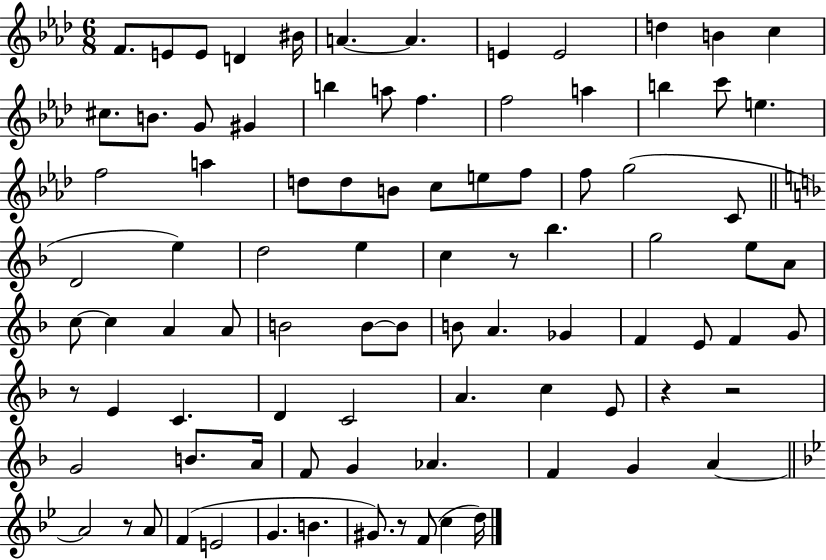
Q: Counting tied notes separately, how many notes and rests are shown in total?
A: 90